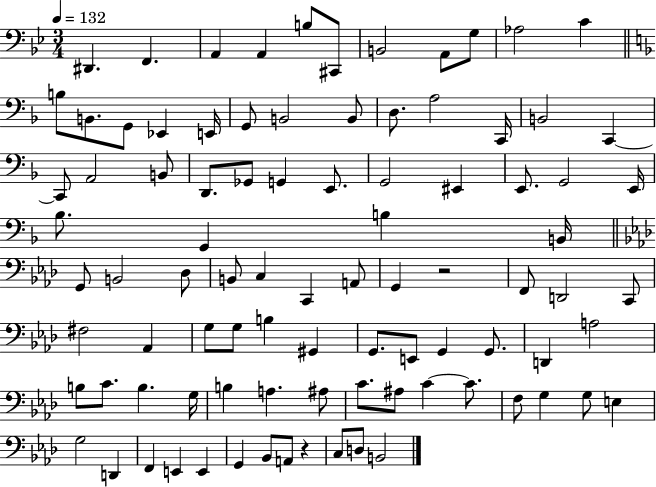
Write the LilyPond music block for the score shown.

{
  \clef bass
  \numericTimeSignature
  \time 3/4
  \key bes \major
  \tempo 4 = 132
  dis,4. f,4. | a,4 a,4 b8 cis,8 | b,2 a,8 g8 | aes2 c'4 | \break \bar "||" \break \key f \major b8 b,8. g,8 ees,4 e,16 | g,8 b,2 b,8 | d8. a2 c,16 | b,2 c,4~ | \break c,8 a,2 b,8 | d,8. ges,8 g,4 e,8. | g,2 eis,4 | e,8. g,2 e,16 | \break bes8. g,4 b4 b,16 | \bar "||" \break \key f \minor g,8 b,2 des8 | b,8 c4 c,4 a,8 | g,4 r2 | f,8 d,2 c,8 | \break fis2 aes,4 | g8 g8 b4 gis,4 | g,8. e,8 g,4 g,8. | d,4 a2 | \break b8 c'8. b4. g16 | b4 a4. ais8 | c'8. ais8 c'4~ c'8. | f8 g4 g8 e4 | \break g2 d,4 | f,4 e,4 e,4 | g,4 bes,8 a,8 r4 | c8 d8 b,2 | \break \bar "|."
}